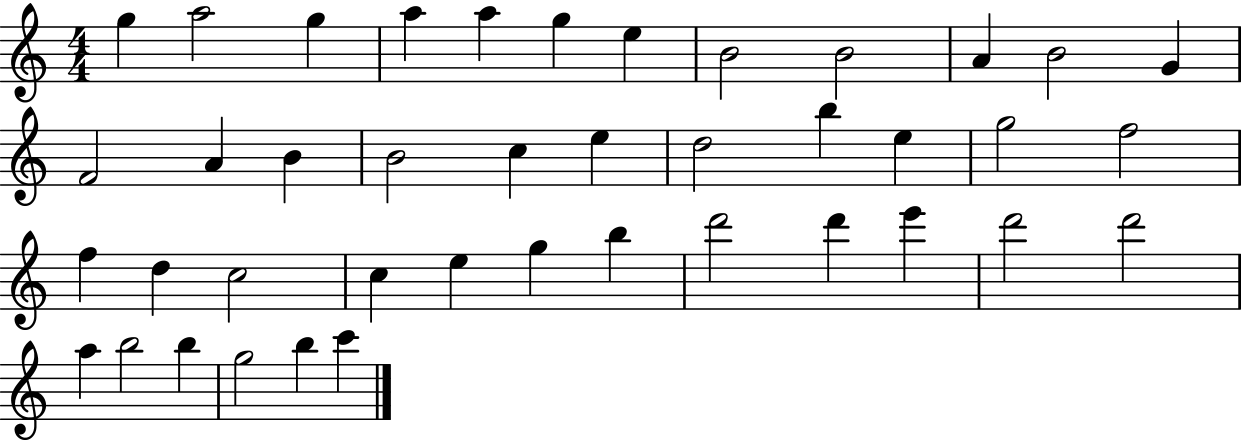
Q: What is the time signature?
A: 4/4